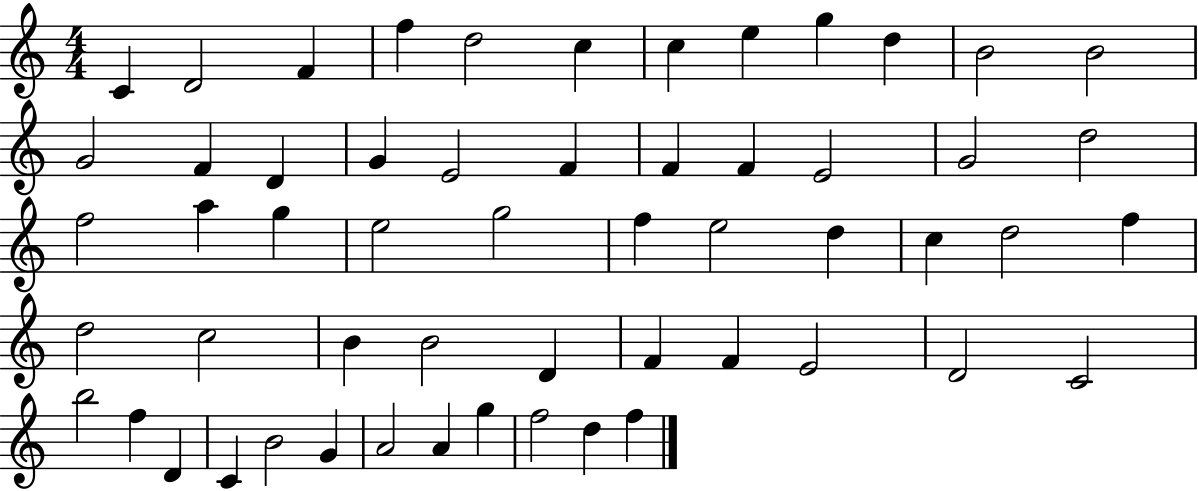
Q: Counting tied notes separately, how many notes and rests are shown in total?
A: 56